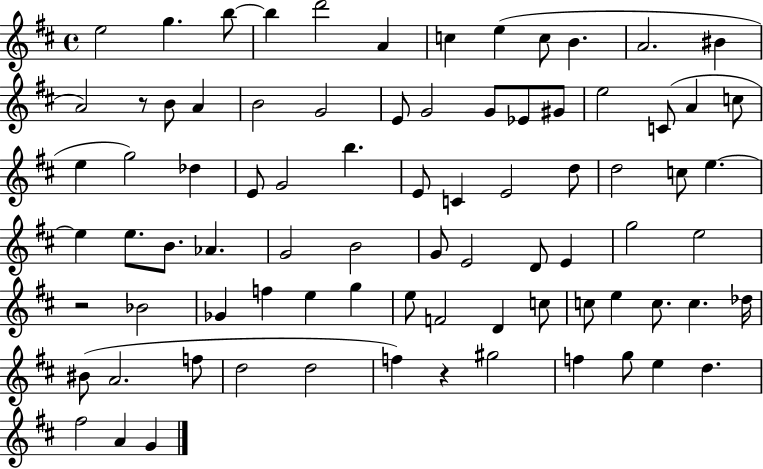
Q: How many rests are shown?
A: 3